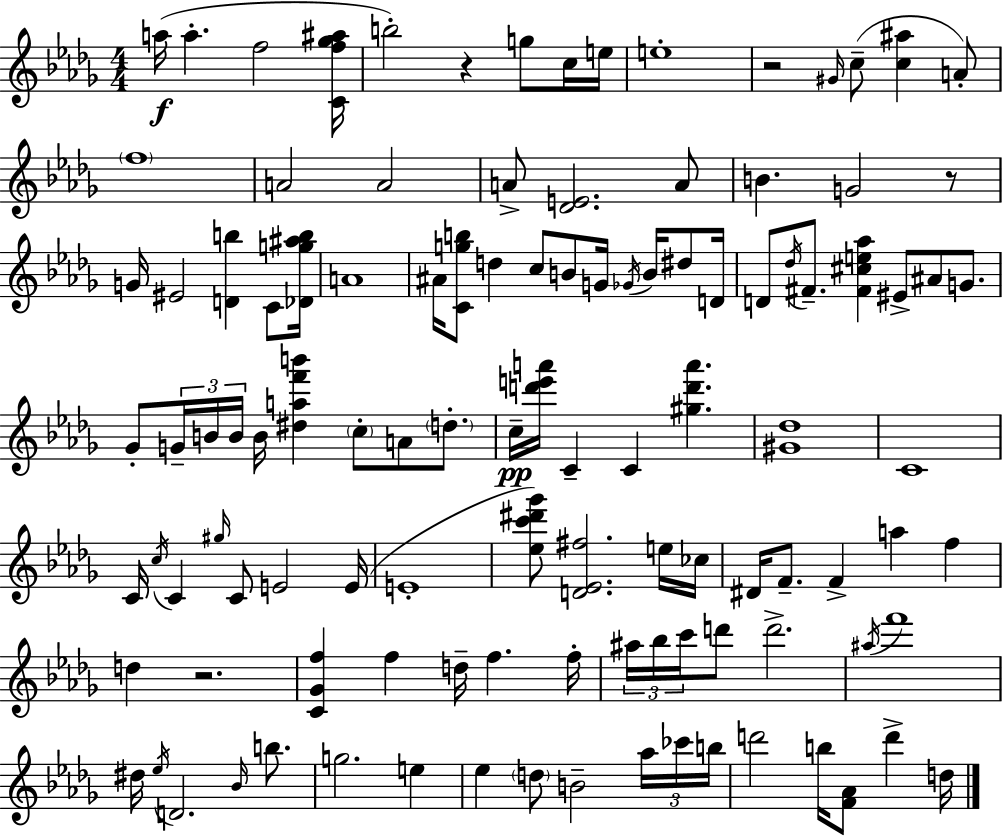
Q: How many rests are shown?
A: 4